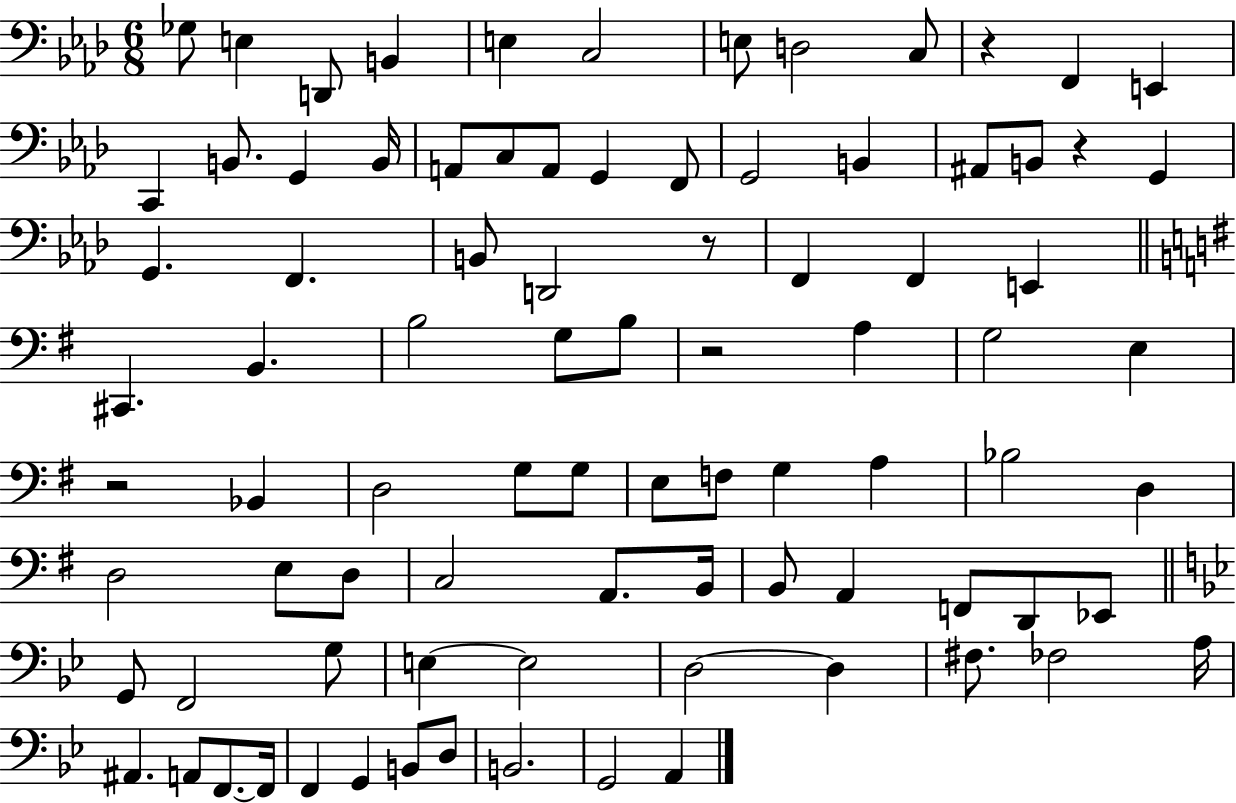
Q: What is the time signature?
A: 6/8